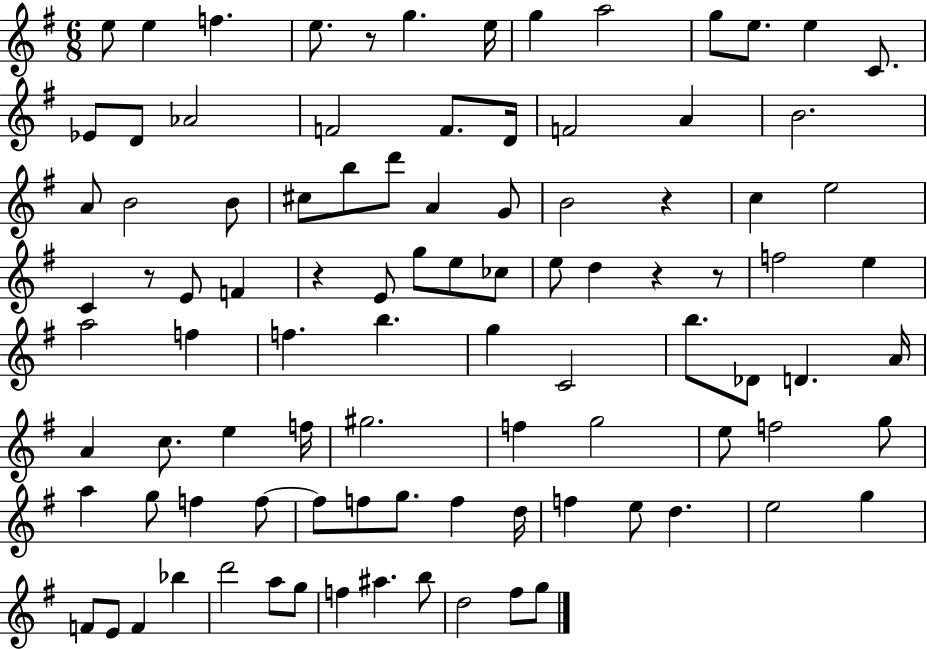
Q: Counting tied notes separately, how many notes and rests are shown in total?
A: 96